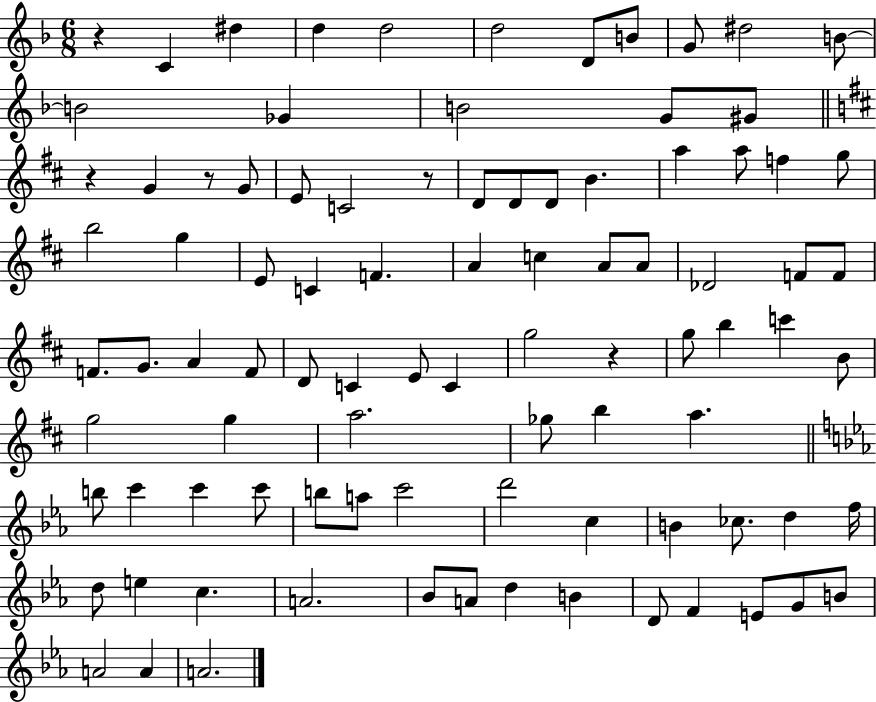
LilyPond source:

{
  \clef treble
  \numericTimeSignature
  \time 6/8
  \key f \major
  r4 c'4 dis''4 | d''4 d''2 | d''2 d'8 b'8 | g'8 dis''2 b'8~ | \break b'2 ges'4 | b'2 g'8 gis'8 | \bar "||" \break \key d \major r4 g'4 r8 g'8 | e'8 c'2 r8 | d'8 d'8 d'8 b'4. | a''4 a''8 f''4 g''8 | \break b''2 g''4 | e'8 c'4 f'4. | a'4 c''4 a'8 a'8 | des'2 f'8 f'8 | \break f'8. g'8. a'4 f'8 | d'8 c'4 e'8 c'4 | g''2 r4 | g''8 b''4 c'''4 b'8 | \break g''2 g''4 | a''2. | ges''8 b''4 a''4. | \bar "||" \break \key ees \major b''8 c'''4 c'''4 c'''8 | b''8 a''8 c'''2 | d'''2 c''4 | b'4 ces''8. d''4 f''16 | \break d''8 e''4 c''4. | a'2. | bes'8 a'8 d''4 b'4 | d'8 f'4 e'8 g'8 b'8 | \break a'2 a'4 | a'2. | \bar "|."
}